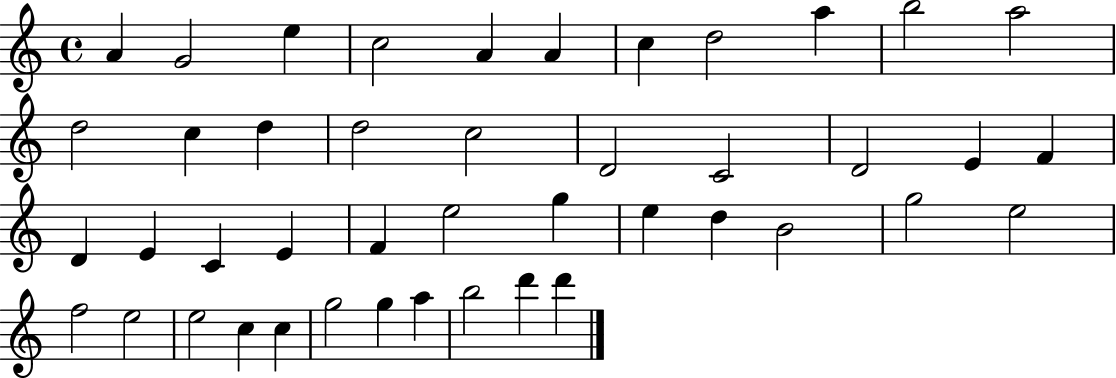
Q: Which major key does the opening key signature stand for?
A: C major